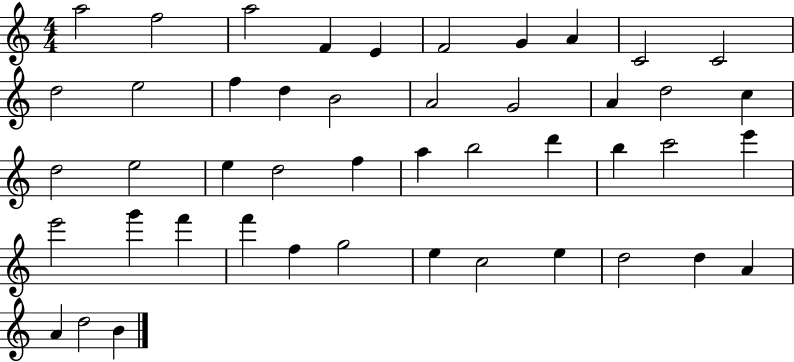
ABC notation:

X:1
T:
M:4/4
L:1/8
K:C
a4 f4 | a4 F2 E2 | F4 G2 A2 | C4 C4 |
d4 e4 | f2 d2 B4 | A4 G4 | A2 d4 c2 |
d4 e4 | e2 d4 f2 | a2 b4 d'2 | b2 c'4 e'2 |
e'4 g'2 f'2 | f'2 f2 g4 | e2 c4 e2 | d4 d2 A2 |
A2 d4 B2 |]